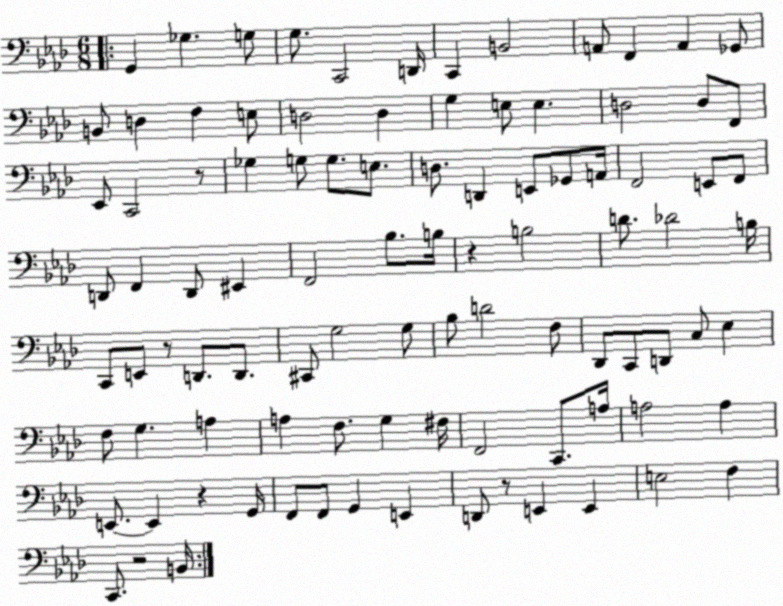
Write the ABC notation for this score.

X:1
T:
M:6/8
L:1/8
K:Ab clef=bass
|: G,,2 _G,3 =G, | G,3/2 C,,4 =D,,/2 | C,,2 =B,,4 | =A,, F,,2 =A,,2 _G,, |
=B,, =D,2 F,2 =E, | =D,4 =D,2 | G,2 =E, =E,3 | =D,4 =D, F,, |
E,, C,,4 z | _G,2 =G, =G,3/2 =E,3/2 | =D,3/2 =D,,2 =E,, _G,, =A,,/2 | F,,4 =E,, F,, |
=D,, F,,2 =D,, ^E,,2 | F,,4 B,3/2 =B,/2 | z2 =B,4 | =D3/2 _D4 =B,/2 |
C,, =E,, z =D,,3/2 =D,,3/2 | ^C,, G,4 G, | B, =D4 F, | D,, C,, =D,, C, E,2 |
F, G,3 =A,2 | =A,2 F,3/2 G,2 ^F,/2 | F,,4 C,,3/2 =A,/2 | =A,4 =A,2 |
=E,,3/2- =E,,2 z2 G,,/2 | F,, F,, G,,2 =E,,2 | =D,, z =E,,2 =E,,2 | =E,4 F,2 |
C,,3/2 z4 =B,,/2 :|